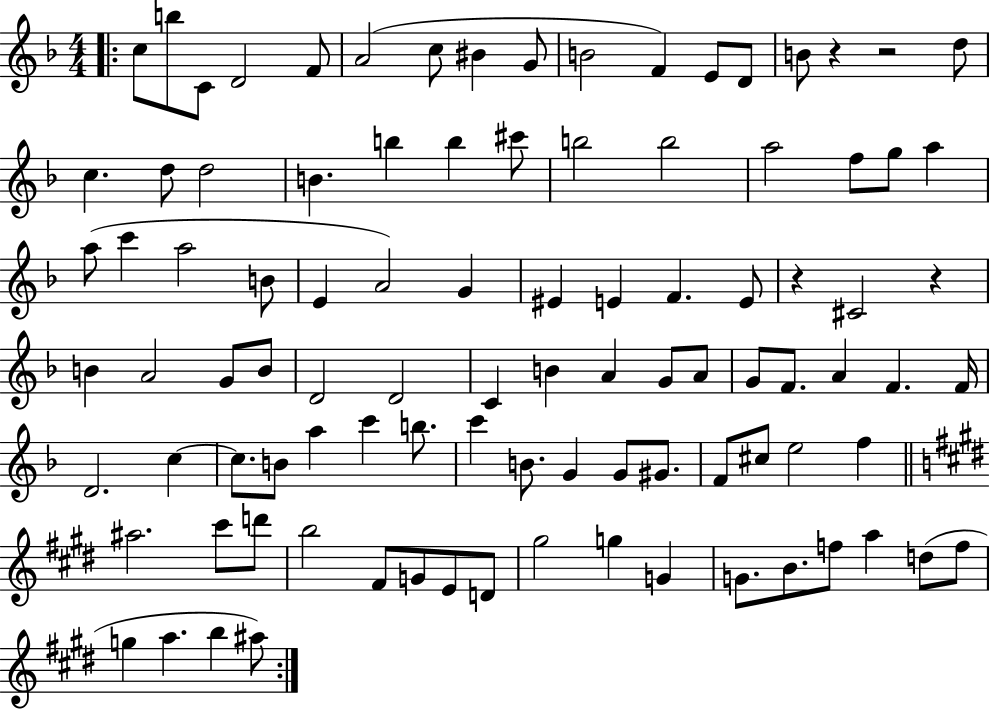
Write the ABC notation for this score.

X:1
T:
M:4/4
L:1/8
K:F
|: c =b C D4 F | (A4 c ^B2 G | =B4 F2) E D | =B z2 z4 d |
c3 d d4 | =B3 =b2 =b2 ^c' | =b4 =b4 | a4 f g a2 |
(a c'2 a4 =B | E2 A4) G2 | ^E2 =E2 F3 =E | z2 ^C4 z2 |
=B2 A4 G =B | D4 D4 | C2 =B2 A2 G A | G F3/2 A2 F3 F/2 |
D6 c2- | c3/2 =B a2 c'2 =b3/2 | c'2 =B3/2 G2 G ^G3/2 | F ^c e4 f2 ||
K:E
^a6 c' =d' | b4 F =G E =D | g4 =g2 =G2 | =G3/2 B3/2 =f a2 (=d =f |
=g2 a3 b2 ^a) :|